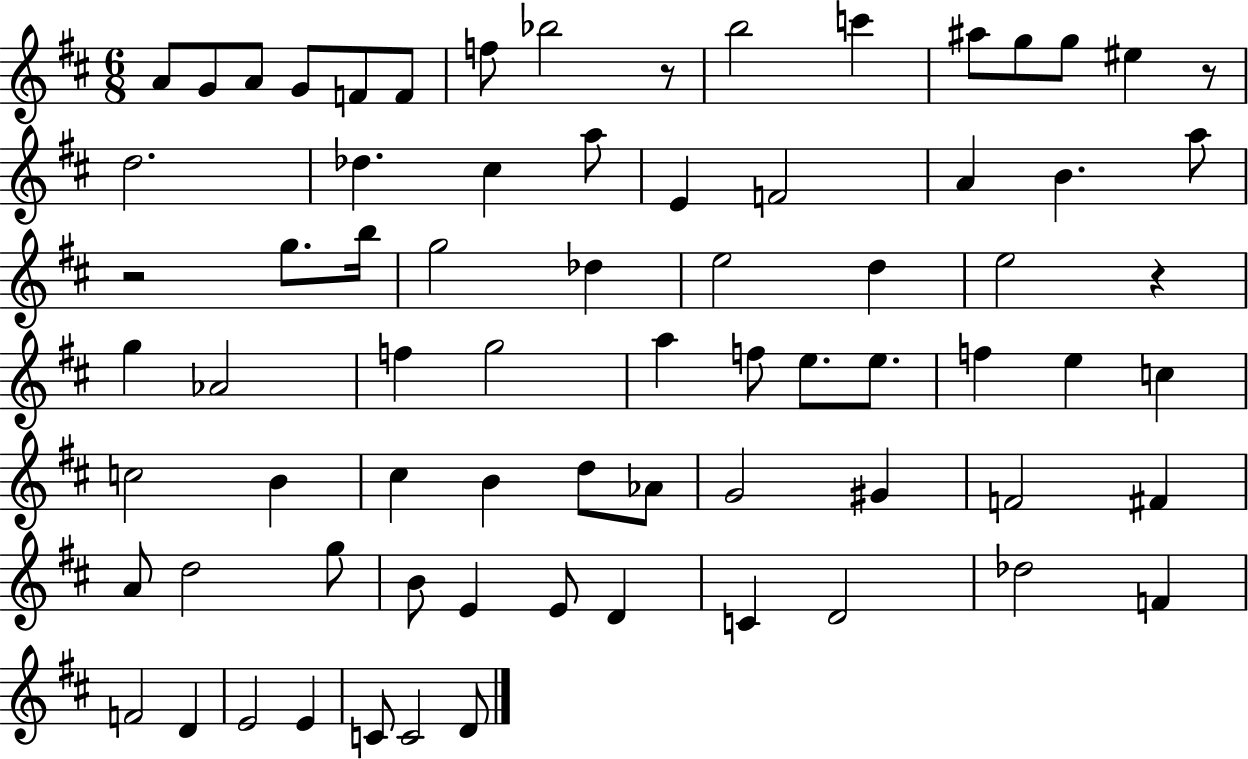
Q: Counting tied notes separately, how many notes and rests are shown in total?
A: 73